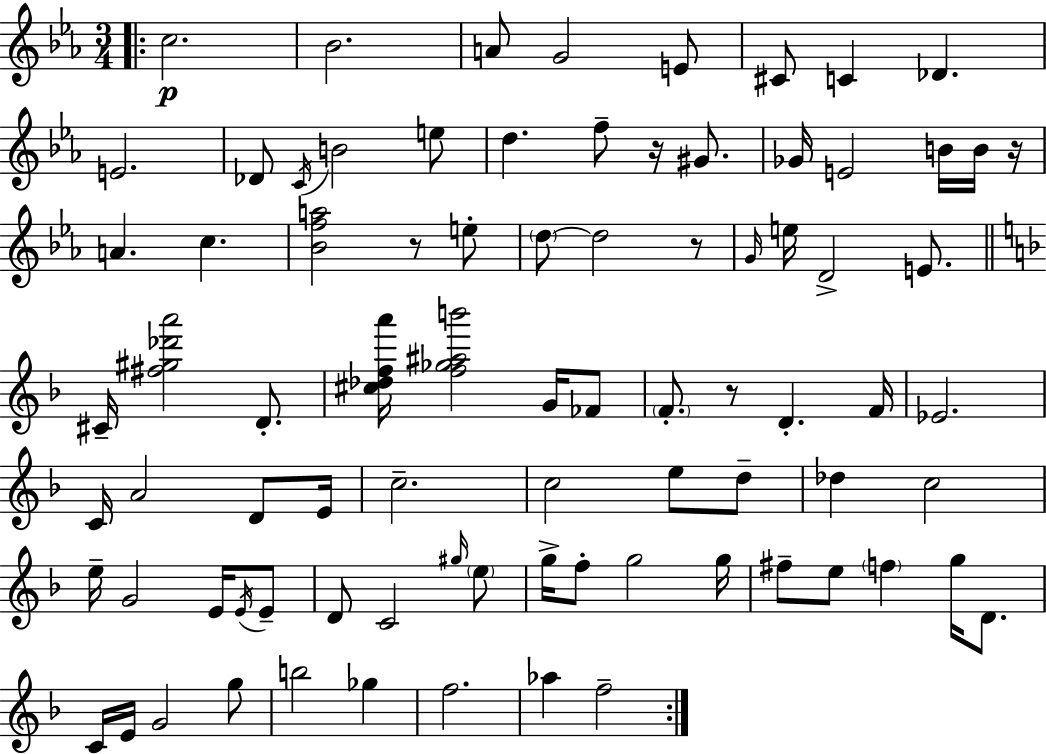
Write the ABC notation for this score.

X:1
T:
M:3/4
L:1/8
K:Eb
|: !p!c6 | B6 | =A G4 =E | ^C =C2 _D3 |
=E6 | _D {/C/2} =B4 =e | d3 !tenuto!f z/2 ^G3/2 | _G/2 =E4 =B/2 =B/2 z/2 |
=A3 c3 | [Bf=a]4 z .=e | d- d4 z | {G/2} =e/2 !accent!D4 =E3/2 ||
K:F
!tenuto!^C/2 [^f^g_d'a']4 .=D3/2 | [^c_dfa']/2 [f_g^a=b']4 =G/2 _F | .F3/2 z .D3 F/2 | _E6 |
C/2 A4 D E/2 | !tenuto!c6 | c4 e !tenuto!d | _d2 c4 |
!tenuto!e/2 G4 E/2 {/E/2} !tenuto!E | D C4 {^g/2} e | !accent!g/2 .f g4 g/2 | !tenuto!^f e =f2 g/2 D3/2 |
C/2 E/2 G4 g | =b4 _g2 | f6 | _a2 !tenuto!f4 :|